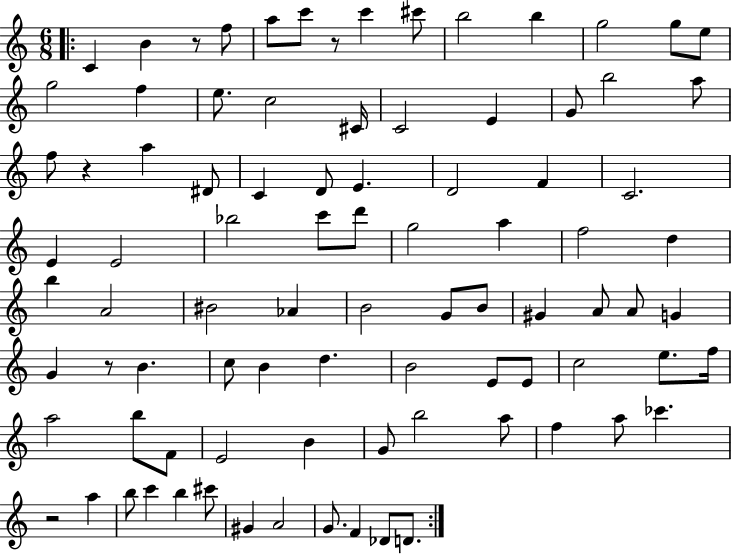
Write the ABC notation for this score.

X:1
T:
M:6/8
L:1/8
K:C
|: C2 B2 z f | a c' z c'2 ^c' | b4 b2 | g4 g e |
g4 f2 | e3/2 c4 ^C/2 | C4 E2 | G b4 a |
f z2 a2 ^D | C2 D E3 | D4 F2 | C6 |
E2 E4 | _b4 c' d' | g4 a2 | f4 d2 |
b2 A4 | ^B4 _A2 | B4 G B | ^G2 A A =G2 |
G2 z B3 | c B2 d3 | B4 E E | c4 e3/2 f/2 |
a4 b F | E4 B2 | G b4 a | f2 a _c'3 |
z4 a2 | b c'2 b2 ^c' | ^G2 A4 | G3/2 F2 _D =D3/2 :|